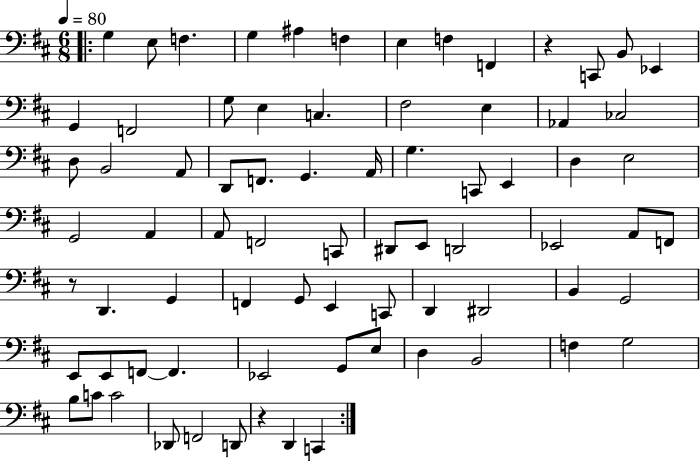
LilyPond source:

{
  \clef bass
  \numericTimeSignature
  \time 6/8
  \key d \major
  \tempo 4 = 80
  \repeat volta 2 { \bar ".|:" g4 e8 f4. | g4 ais4 f4 | e4 f4 f,4 | r4 c,8 b,8 ees,4 | \break g,4 f,2 | g8 e4 c4. | fis2 e4 | aes,4 ces2 | \break d8 b,2 a,8 | d,8 f,8. g,4. a,16 | g4. c,8 e,4 | d4 e2 | \break g,2 a,4 | a,8 f,2 c,8 | dis,8 e,8 d,2 | ees,2 a,8 f,8 | \break r8 d,4. g,4 | f,4 g,8 e,4 c,8 | d,4 dis,2 | b,4 g,2 | \break e,8 e,8 f,8~ f,4. | ees,2 g,8 e8 | d4 b,2 | f4 g2 | \break b8 c'8 c'2 | des,8 f,2 d,8 | r4 d,4 c,4 | }
}